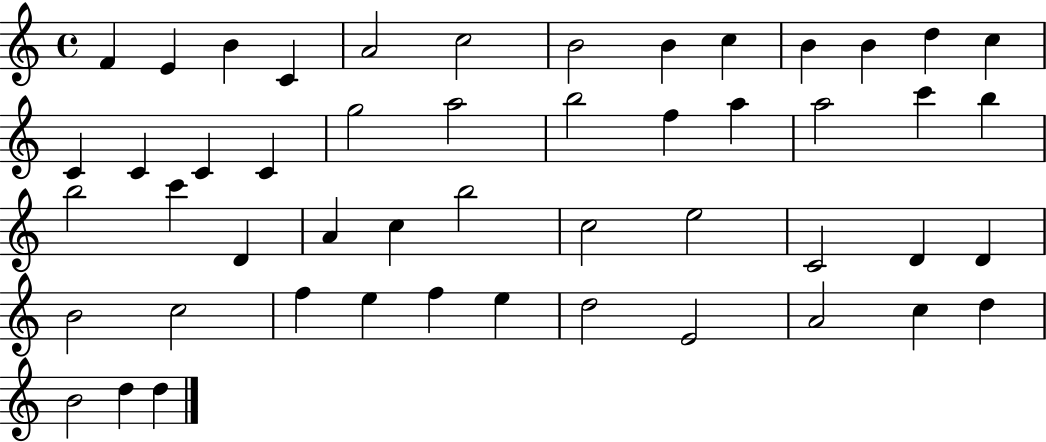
{
  \clef treble
  \time 4/4
  \defaultTimeSignature
  \key c \major
  f'4 e'4 b'4 c'4 | a'2 c''2 | b'2 b'4 c''4 | b'4 b'4 d''4 c''4 | \break c'4 c'4 c'4 c'4 | g''2 a''2 | b''2 f''4 a''4 | a''2 c'''4 b''4 | \break b''2 c'''4 d'4 | a'4 c''4 b''2 | c''2 e''2 | c'2 d'4 d'4 | \break b'2 c''2 | f''4 e''4 f''4 e''4 | d''2 e'2 | a'2 c''4 d''4 | \break b'2 d''4 d''4 | \bar "|."
}